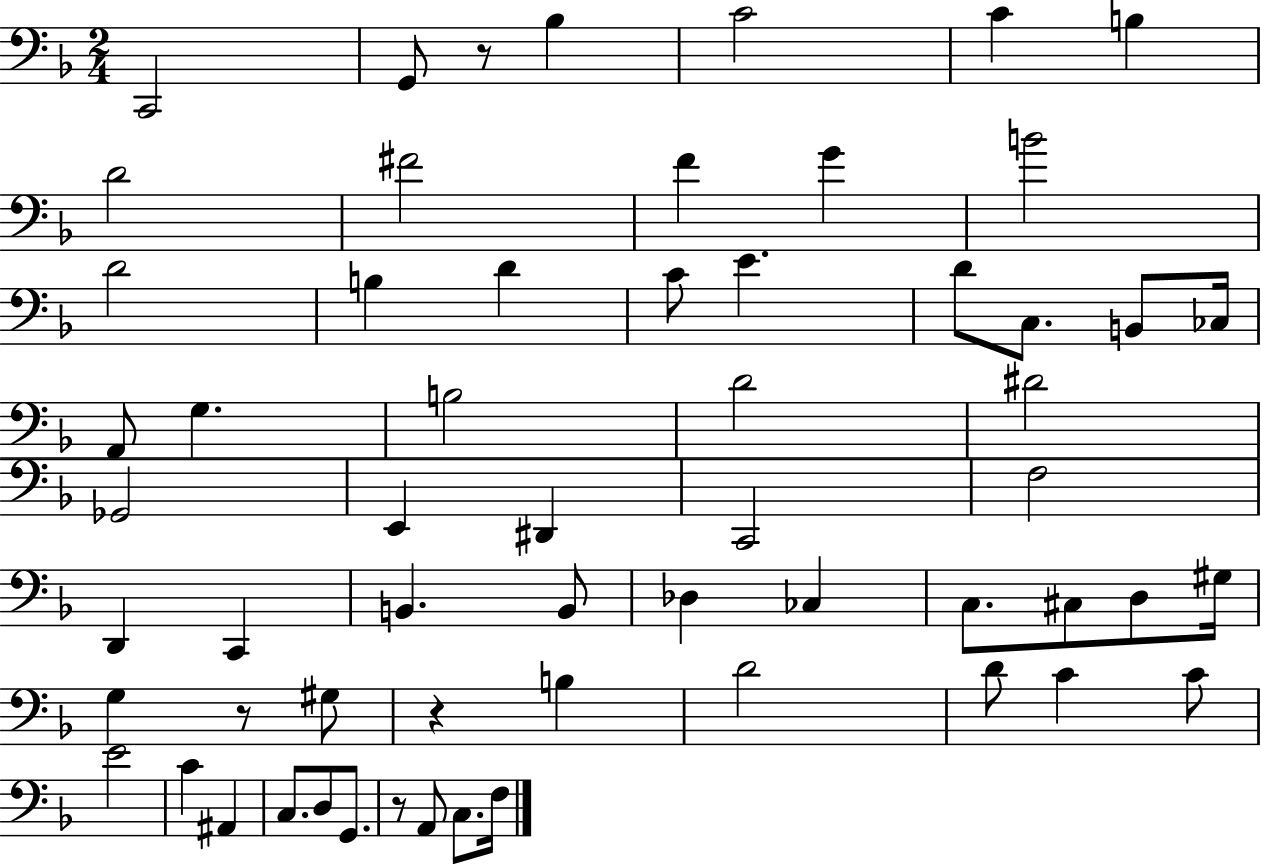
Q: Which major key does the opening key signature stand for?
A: F major